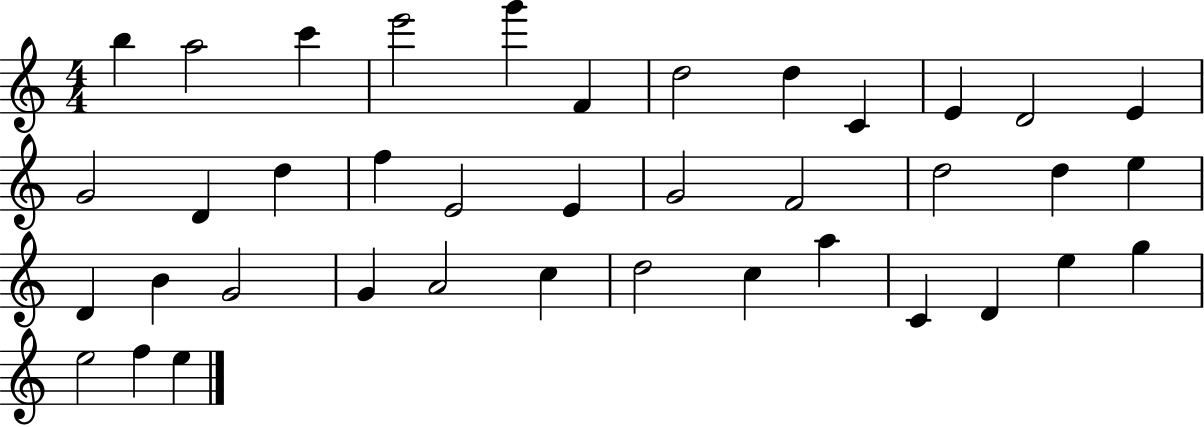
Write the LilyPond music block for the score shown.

{
  \clef treble
  \numericTimeSignature
  \time 4/4
  \key c \major
  b''4 a''2 c'''4 | e'''2 g'''4 f'4 | d''2 d''4 c'4 | e'4 d'2 e'4 | \break g'2 d'4 d''4 | f''4 e'2 e'4 | g'2 f'2 | d''2 d''4 e''4 | \break d'4 b'4 g'2 | g'4 a'2 c''4 | d''2 c''4 a''4 | c'4 d'4 e''4 g''4 | \break e''2 f''4 e''4 | \bar "|."
}